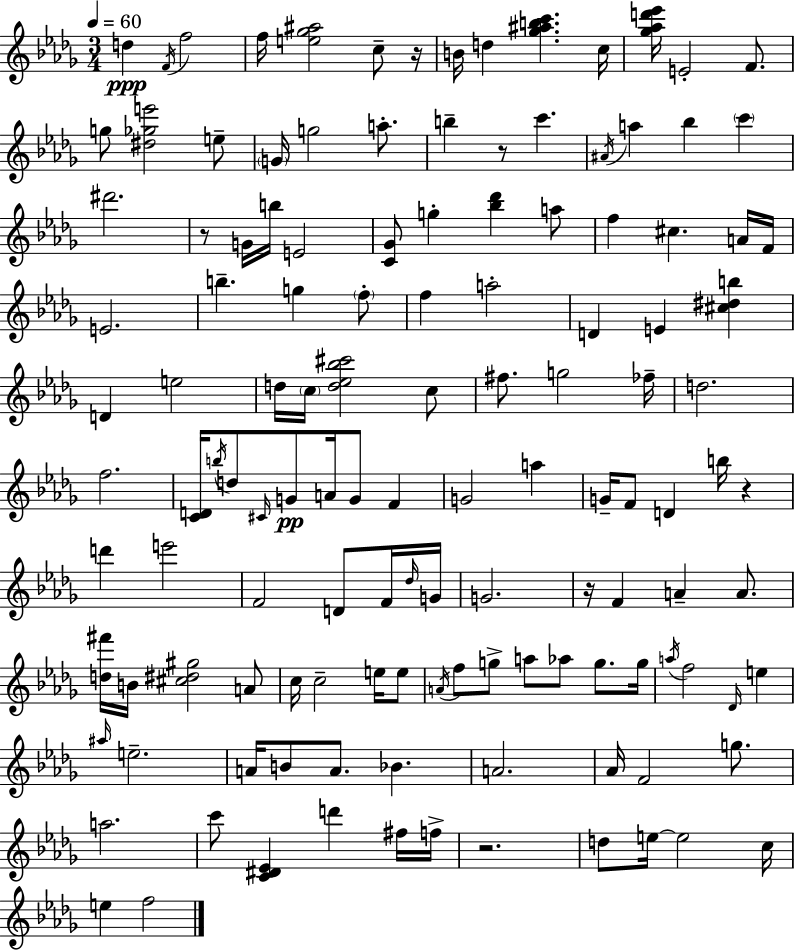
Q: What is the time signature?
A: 3/4